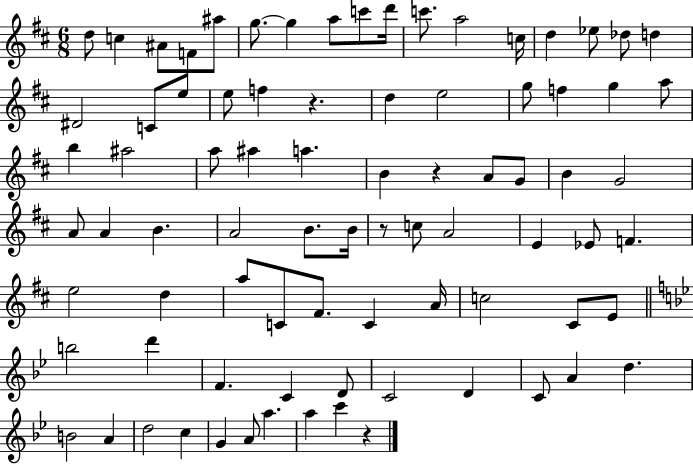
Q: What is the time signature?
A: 6/8